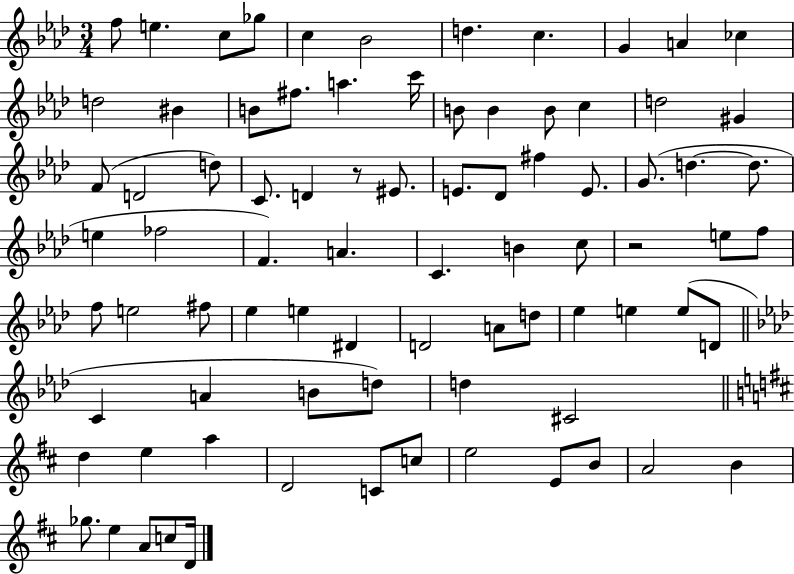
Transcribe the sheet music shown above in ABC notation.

X:1
T:
M:3/4
L:1/8
K:Ab
f =e3 c _g | c2 B4 | =d3 c3 | G2 =A2 _c2 |
=d4 ^B2 | =B ^f3/2 =a3 c'/2 | =B =B2 =B c2 | =d4 ^G2 |
(F =D4 =d) | C3/2 =D2 z ^E3/2 | =E3/2 D ^f2 =E3/2 | (G3/2 =d3- =d3/2 |
=e2 _f4 | F3) =A3 | C3 =B2 c | z4 =e f |
f =e4 ^f | e2 =e2 ^D2 | =D4 =A =d | e2 =e2 (=e =D ||
K:Fm
C2 =A2 =B =d) | =d2 ^C4 ||
K:Bm
d2 e2 a2 | D4 =C =c | e4 E B | A4 B2 |
_g3/2 e2 A =c D/2 |]